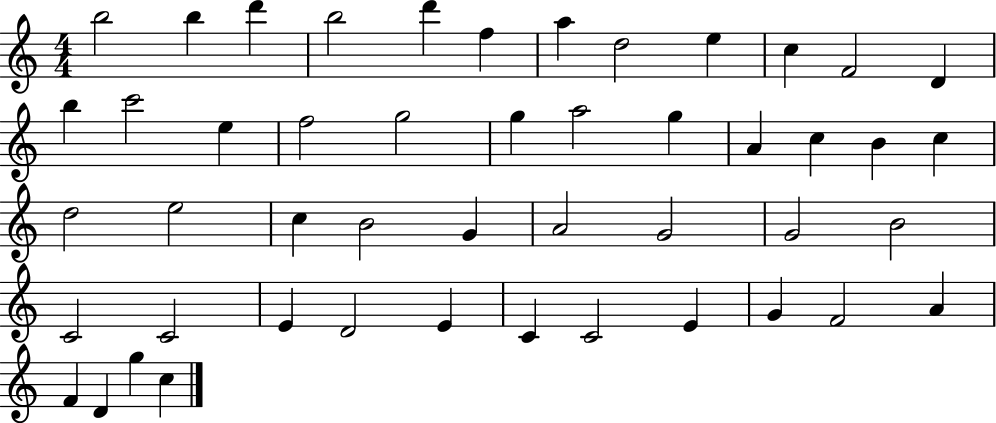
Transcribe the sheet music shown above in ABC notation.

X:1
T:
M:4/4
L:1/8
K:C
b4 b2 d'2 | b4 d'2 f2 | a2 d4 e2 | c2 F4 D2 |
b2 c'4 e2 | f4 g4 | g2 a4 g2 | A2 c2 B2 c2 |
d4 e4 | c2 B4 G2 | A4 G4 | G4 B4 |
C4 C4 | E2 D4 E2 | C2 C4 E2 | G2 F4 A2 |
F2 D2 g2 c2 |]